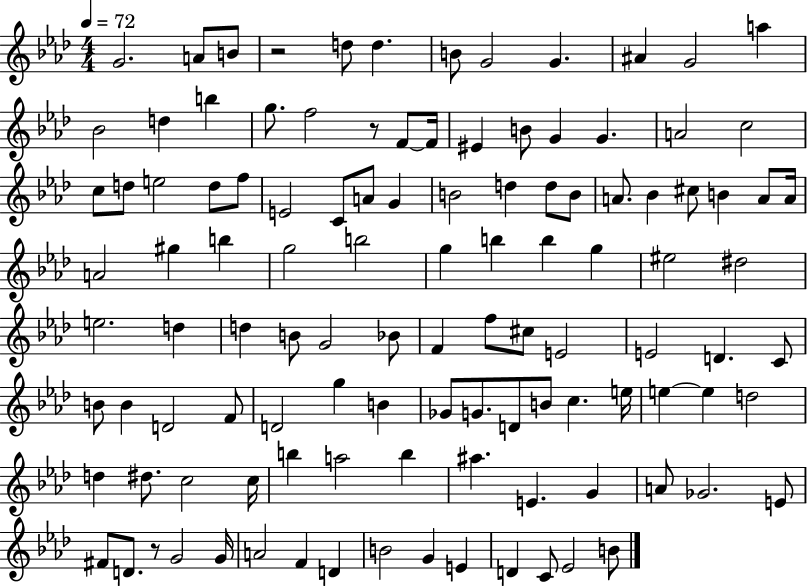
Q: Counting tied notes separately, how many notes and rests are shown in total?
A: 113